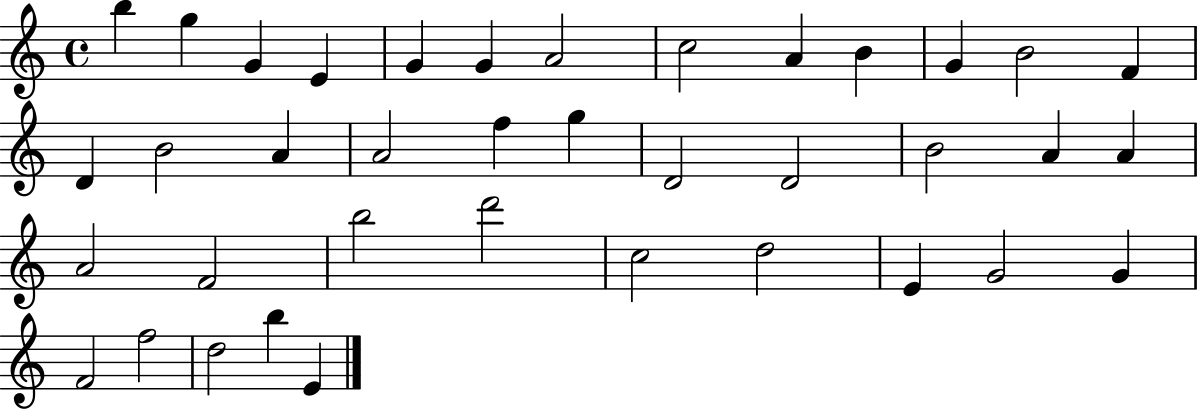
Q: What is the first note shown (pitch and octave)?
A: B5